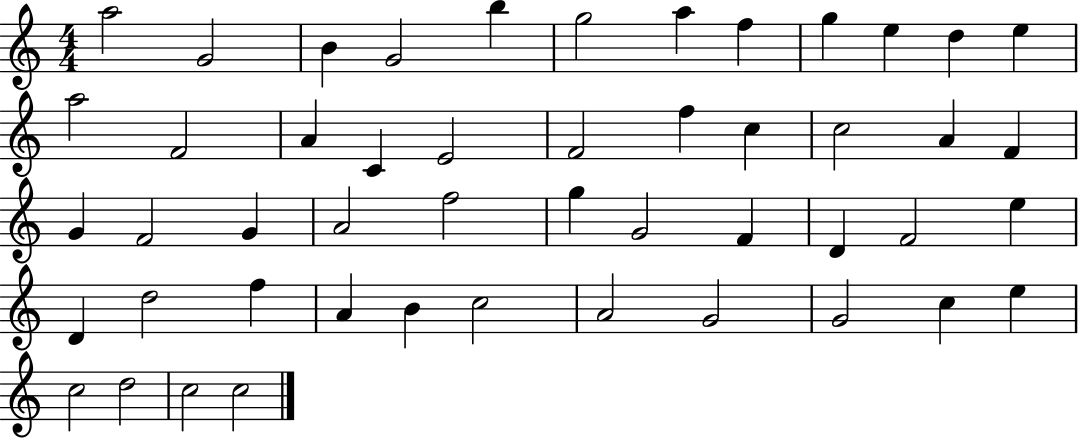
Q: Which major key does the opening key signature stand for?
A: C major